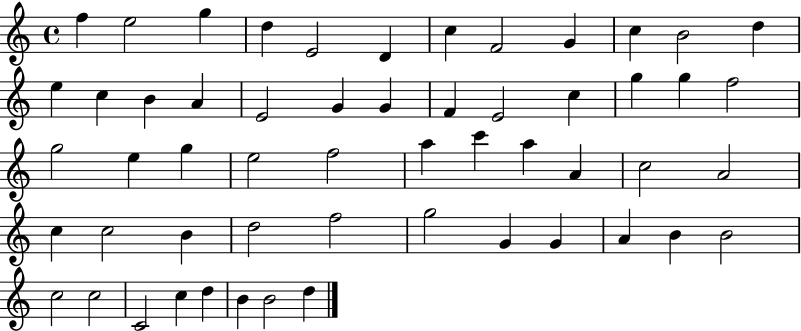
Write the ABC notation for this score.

X:1
T:
M:C
L:1/8
K:C
f2 e4 g2 | d2 E4 D2 | c2 F4 G2 | c2 B4 d2 |
e2 c2 B2 A2 | E4 G2 G2 | F2 E4 c2 | g2 g2 f4 |
g4 e2 g2 | e4 f4 | a2 c'2 a2 A2 | c4 A4 |
c2 c4 B2 | d4 f4 | g4 G2 G2 | A2 B2 B4 |
c4 c4 | C4 c2 d2 | B2 B4 d2 |]